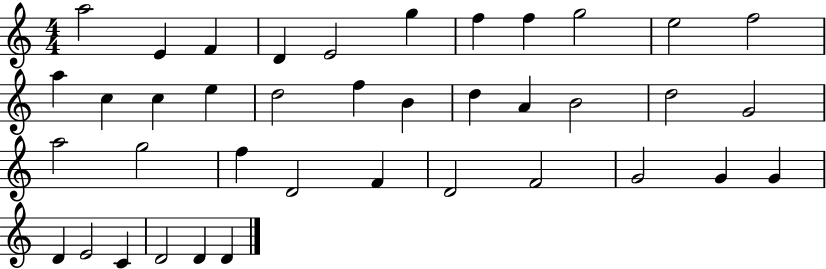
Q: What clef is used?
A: treble